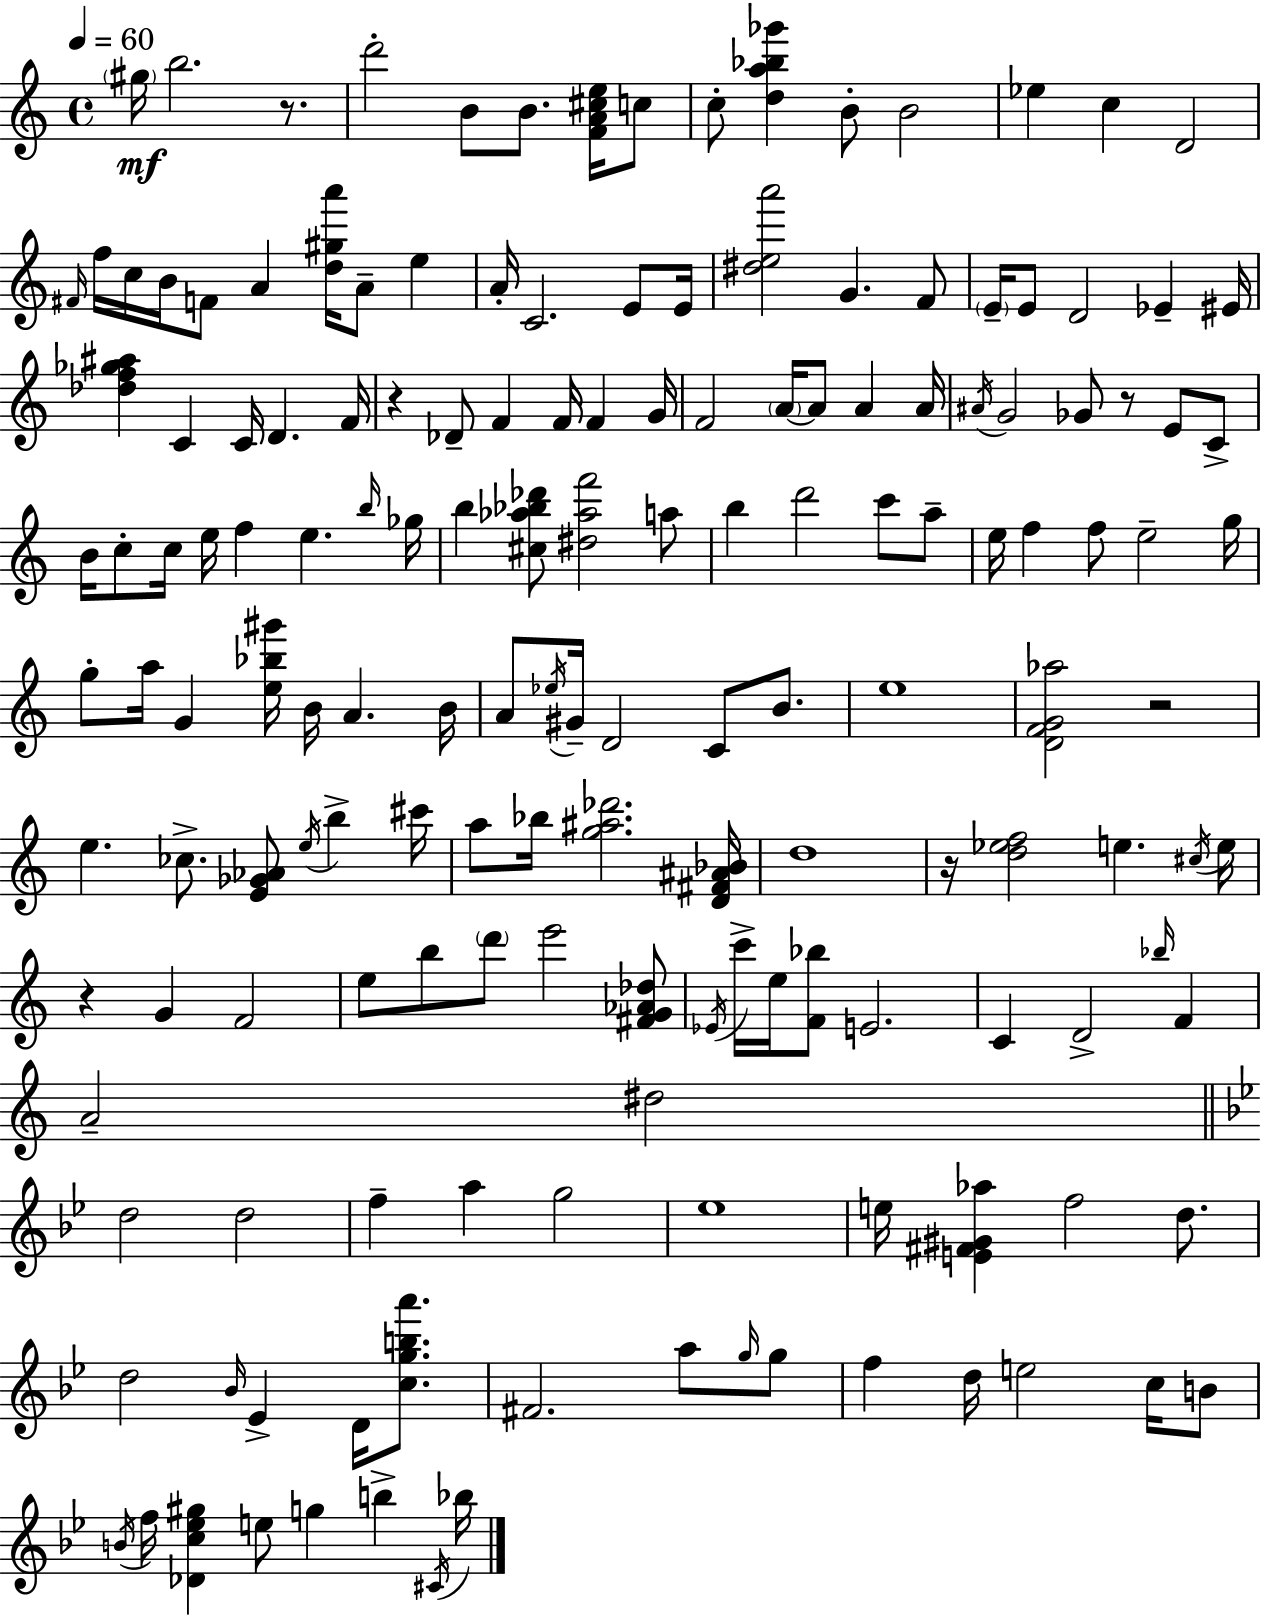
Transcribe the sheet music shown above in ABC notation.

X:1
T:
M:C
L:1/8
Q:1/4=60
K:C
!mf!^g/2 b6 z3/2 | .d'4 B B3/2 [FA^ce]/2 =c | .c [da_b_g']2 .=B =B4 | _e2 c2 D4 |
{^F/2} =f/2 c/2 B/2 =F A2 [d^ga']/2 !tenuto!A e2 | .A/2 C6 E E/2 | [^dea']4 G3 F | !tenuto!E/2 E D4 !tenuto!_E2 ^E/2 |
[_df_g^a]2 C2 C/2 =D3 F/2 | z2 !tenuto!_D F2 F/2 F2 G/2 | F4 A/2- A A2 A/2 | {/^A/2} G4 _G z E !accent!C |
B/2 .c c/2 e/2 f2 e3 {b/2} _g/2 | b2 [^c_a_b_d'] [^d_af']4 =a | b2 d'4 c' !tenuto!a | e/2 f2 f !tenuto!e4 g/2 |
.g a/2 G2 [e_b^g']/2 =B/2 A3 =B/2 | A {/_e/2} !tenuto!^G/2 D4 C B3/2 | e8 | [DFG_a]4 z4 |
e3 !accent!_c3/2 [E_G_A] {/e/2} !accent!b2 ^c'/2 | a _b/2 [g^a_d']6 [=D^F^A_B]/2 | d8 | z/2 [d_ef]4 =e3 {/^c/2} =e/2 |
z2 G2 F4 | e b d' e'4 [^FG_A_d] | {/_E/2} !accent!c'/2 =e/2 [F_b] =E6 | C2 !accent!D4 {_b/2} F2 |
!tenuto!A4 ^d4 ||
K:Bb
d4 d4 | !tenuto!f2 a2 g4 | e8 | =e/2 [=E^F^G_a]2 =f4 d3/2 |
d4 {B/2} !accent!E2 D/2 [cg=ba']3/2 | ^F6 a {g/2} g | f2 d/2 =e4 c/2 =B | {/=B/2} f/2 [_Dce^g]2 =e =g2 !accent!=b2 {/^C/2} _b/2 |]